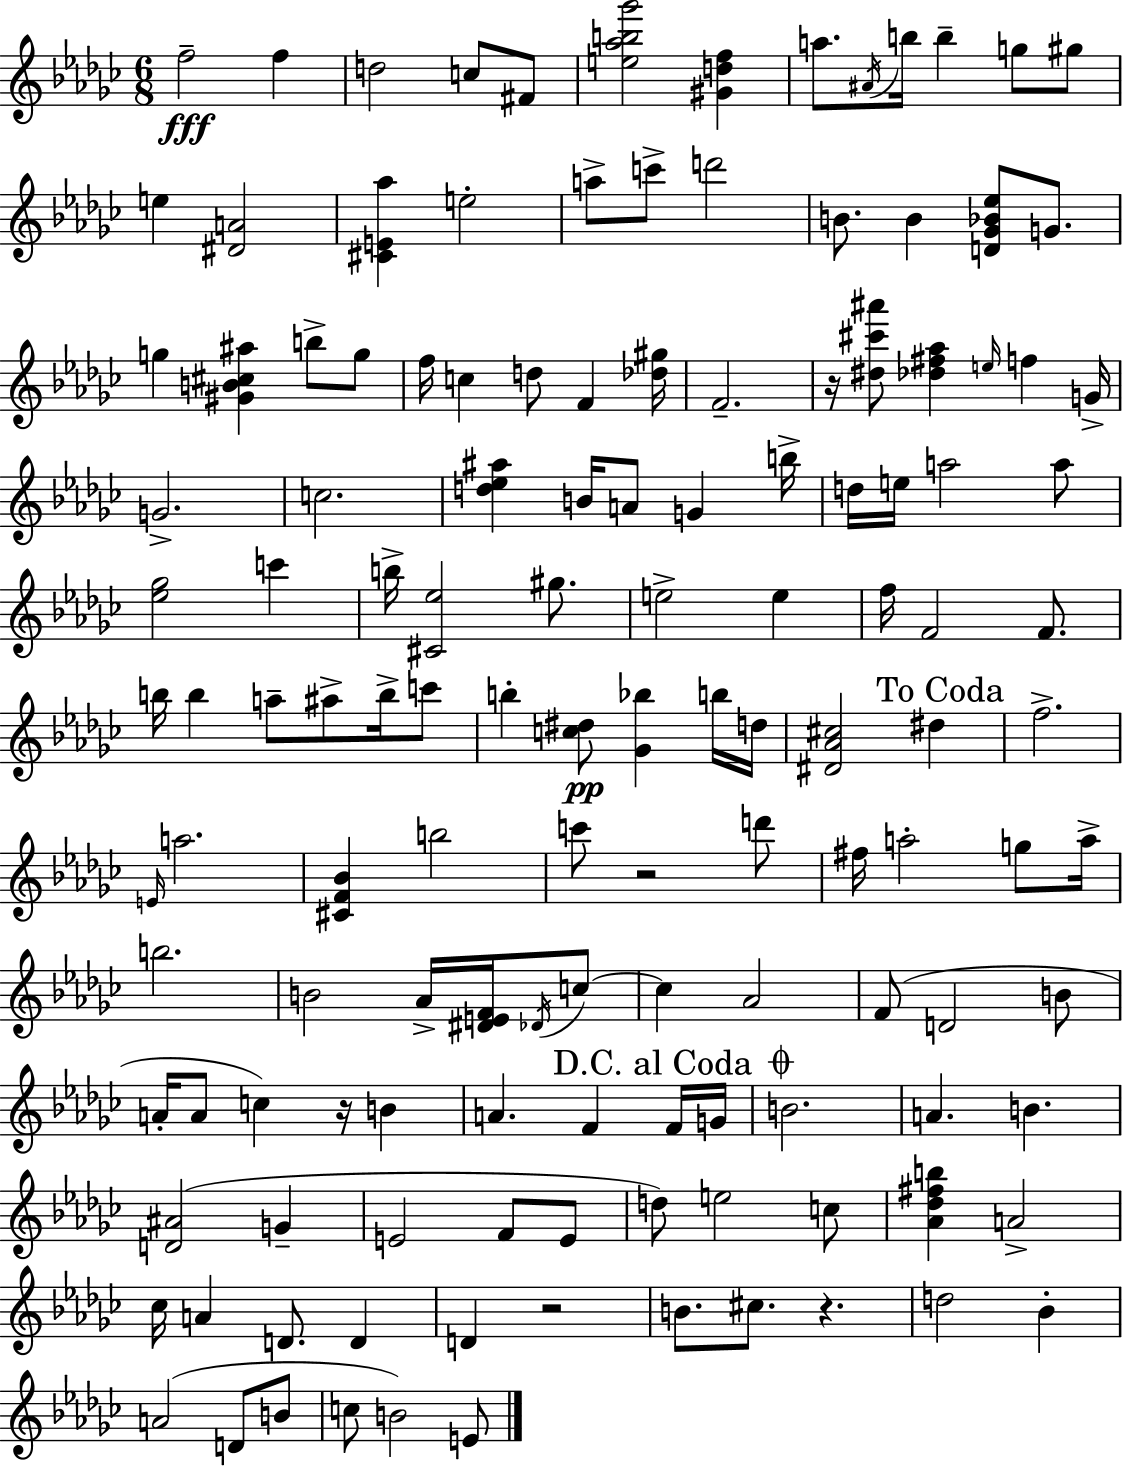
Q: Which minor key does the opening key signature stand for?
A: Eb minor